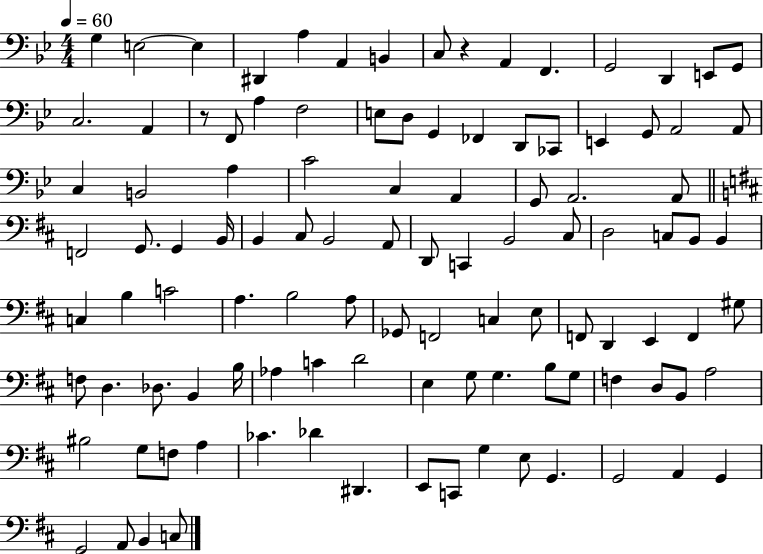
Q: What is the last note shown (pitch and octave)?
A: C3